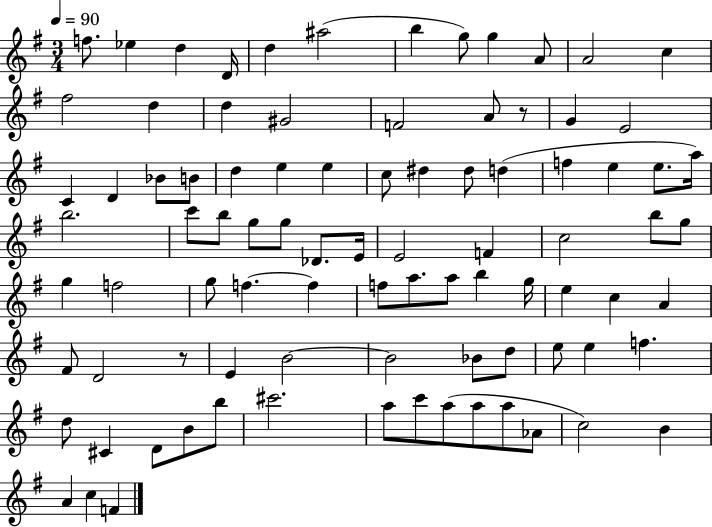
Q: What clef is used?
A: treble